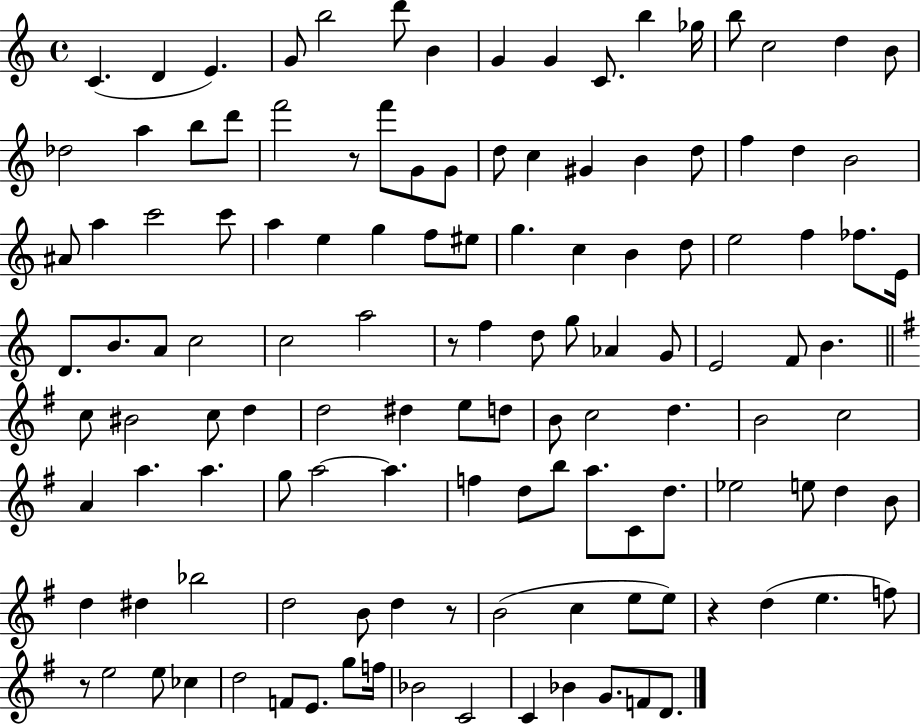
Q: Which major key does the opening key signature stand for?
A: C major